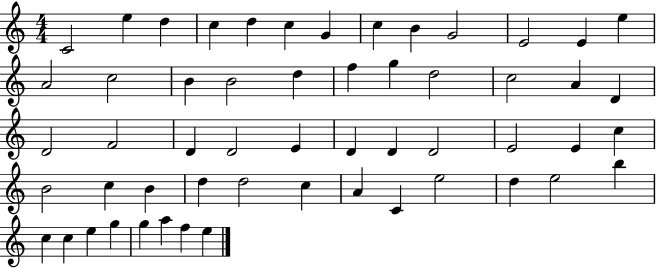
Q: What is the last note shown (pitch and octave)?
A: E5